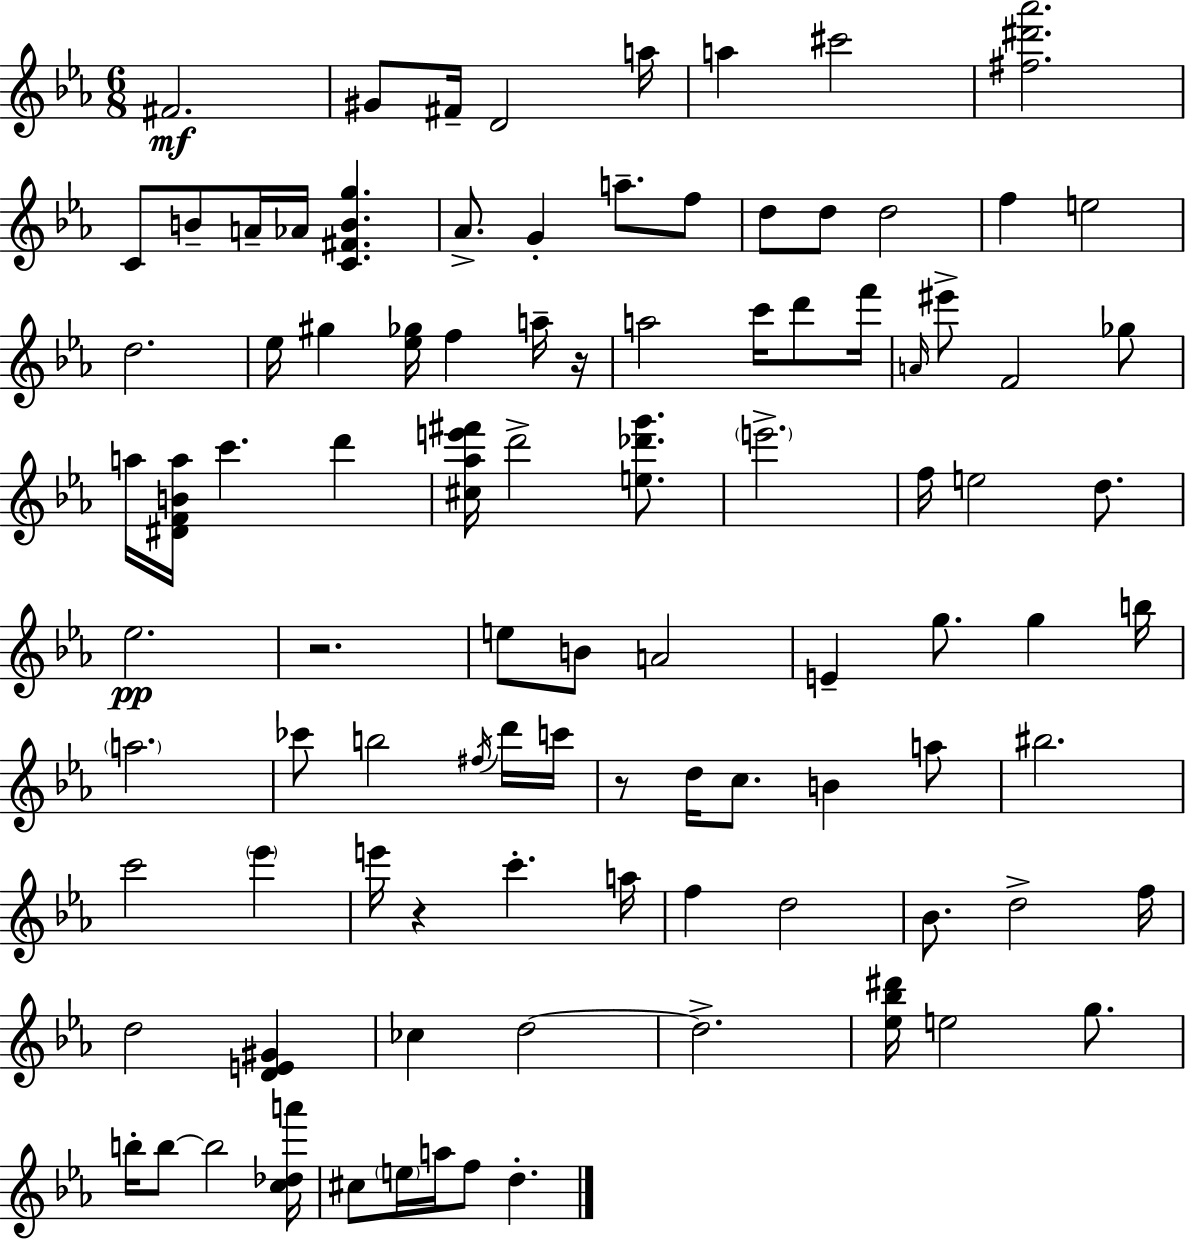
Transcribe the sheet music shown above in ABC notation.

X:1
T:
M:6/8
L:1/8
K:Cm
!mf!^F6 | ^G !tenuto!^F/2 D4 =a/2 | =a2 ^c'4 | [^f^d'a']6 |
C !tenuto!=B !tenuto!=A/2 _A/2 [C^F=Bg]3 | !accent!A3/2 .G2 !tenuto!=a3/2 f | d d d4 | f2 =e4 |
d6 | e/2 ^g2 [e_g]/2 f2 !tenuto!=a/2 z/2 | =a4 c'/2 d' f'/2 | {=A/2} !accent!^e' F4 _g |
=a/2 [^DF=B=a]/2 c'3 =d'2 | [^ca=e'^f']/2 !accent!d'4 [=e_d'g']3/2 | !accent!=e'6 | f/2 =e4 d3/2 |
!pp!e6 | z6 | =e =B =A4 | !tenuto!=E2 g3/2 g2 =b/2 |
=a6 | _c' =b4 {/^f/2} d'/2 =c'/2 | z d/2 c3/2 =B2 =a | ^b6 |
c'4 e'2 | =e'/2 z2 .c'3 =a/2 | f2 d4 | B3/2 !accent!d4 f/2 |
d4 [D=E^G]2 | _c2 d4- | !accent!d6 | [eb^d']/2 =e4 g3/2 |
.=b/2 =b- =b4 [c_d=a']/2 | ^c =e/2 =a/2 f .d3 |]